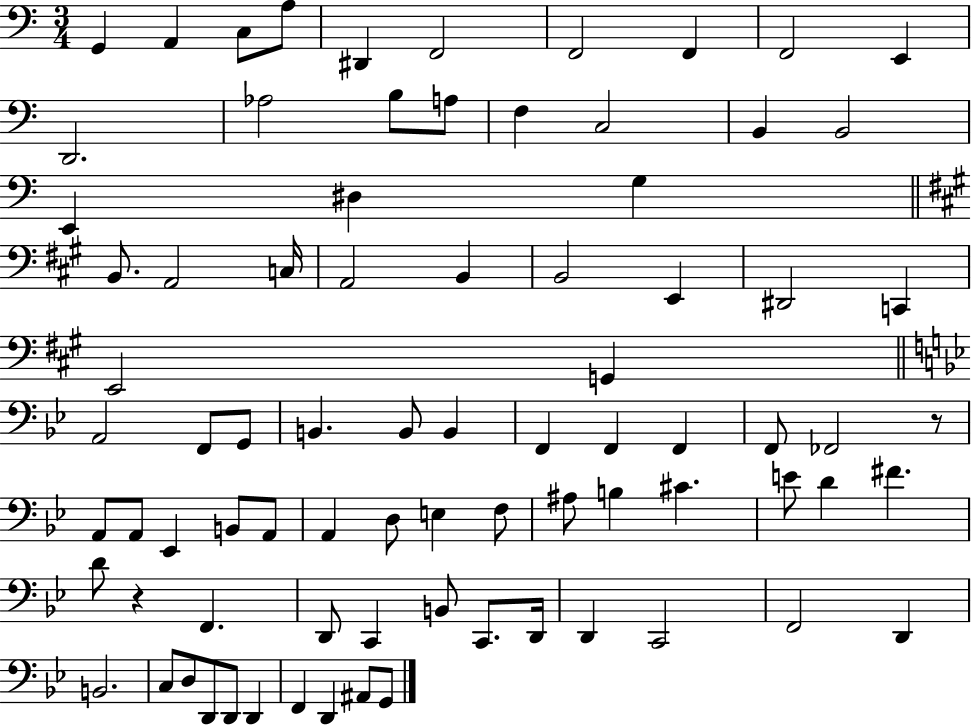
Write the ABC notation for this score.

X:1
T:
M:3/4
L:1/8
K:C clef=bass
G,,2 A,,2 C, A, | ^D,,2 F,,4 | F,,4 F,,2 | F,,4 E,,2 |
D,,6 | _A,4 B, =A, | F,2 C,4 | B,,2 B,,4 |
E,,2 ^D,2 G,2 ||
K:A clef=bass
B,,3/2 A,,4 =C,/2 | A,,4 B,,2 | B,,4 E,,2 | ^D,,4 =C,,2 |
E,,4 =G,,2 ||
K:Bb clef=bass
A,,4 F,, G,, | =B,,3 =B,, =B,,2 | F,,2 F,,2 F,,2 | F,, _F,,4 z |
A,, A,, E,,2 =B,, A,, | A,,2 D, =E,2 F, | ^A, =B,2 ^C3 | =E D2 ^F3 |
D z2 F,,3 | D,, C,,2 =B,, C,,3/2 D,,/2 | D,,2 C,,4 | F,,4 D,,2 |
=B,,6 | C, D, D,, D,, D,,2 | F,,2 D,,2 ^A,, G,, |]